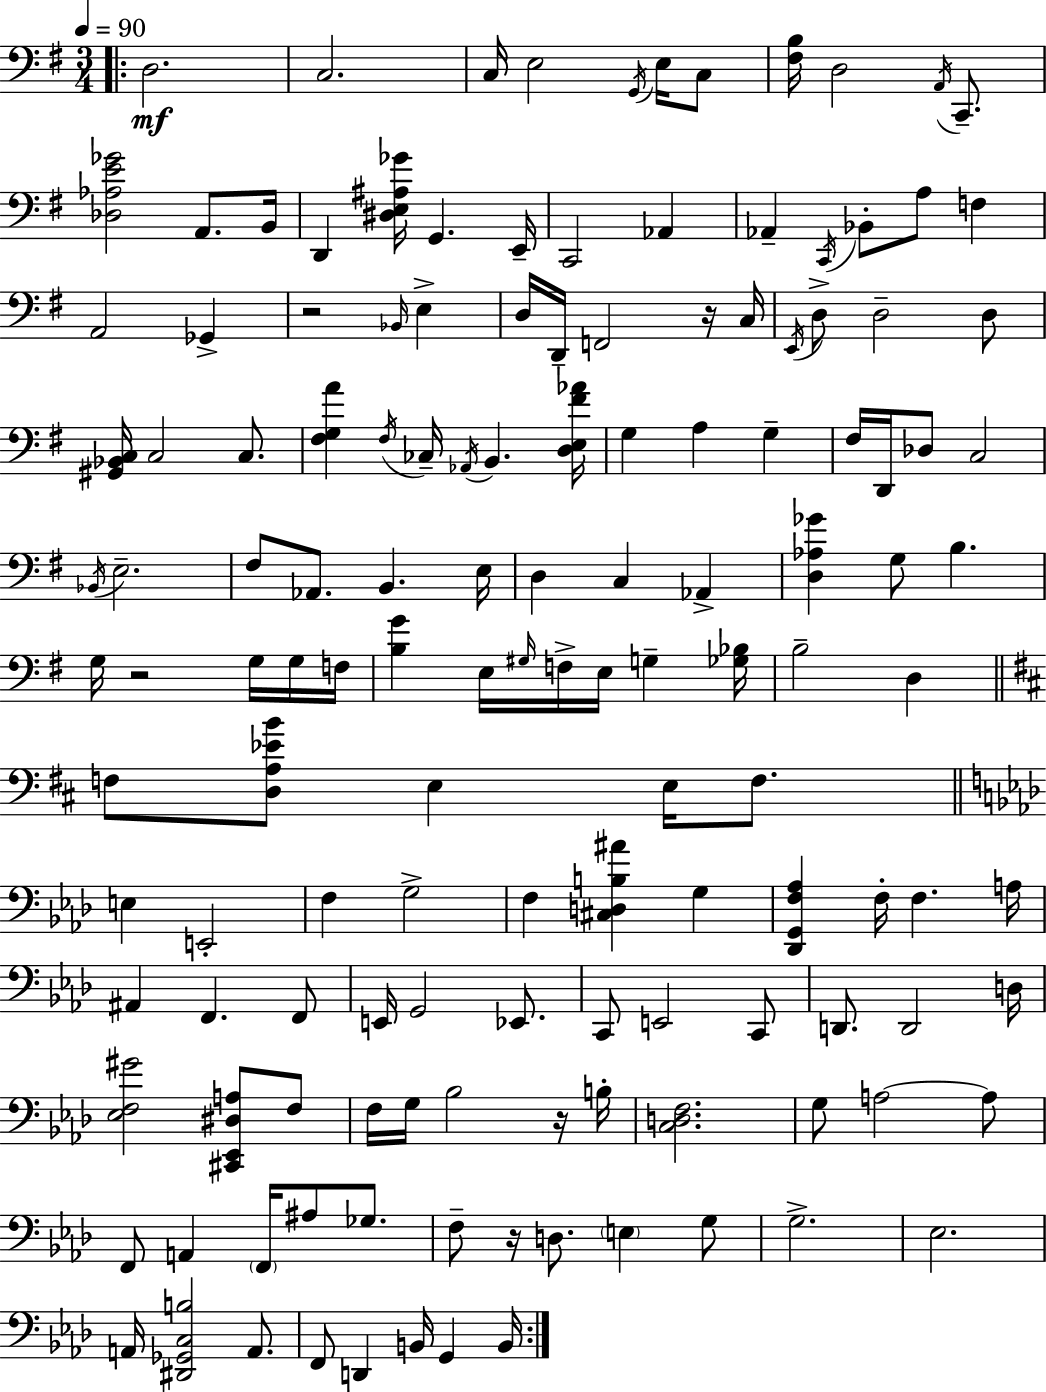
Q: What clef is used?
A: bass